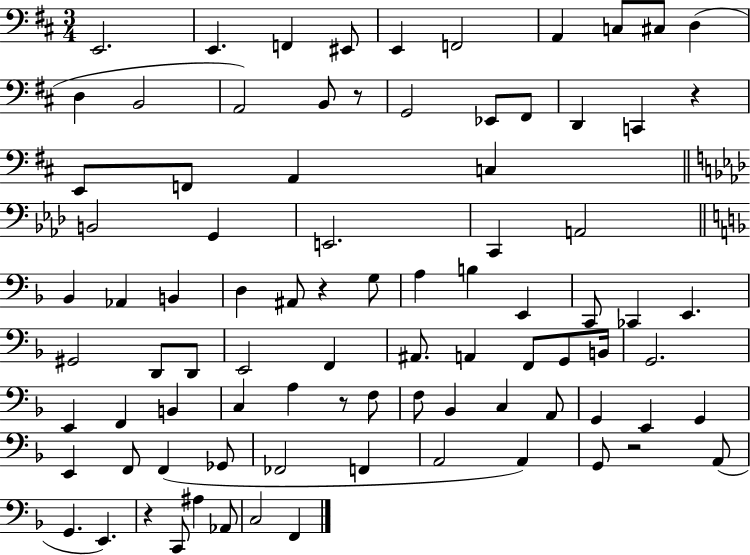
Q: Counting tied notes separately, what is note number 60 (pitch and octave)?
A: C3